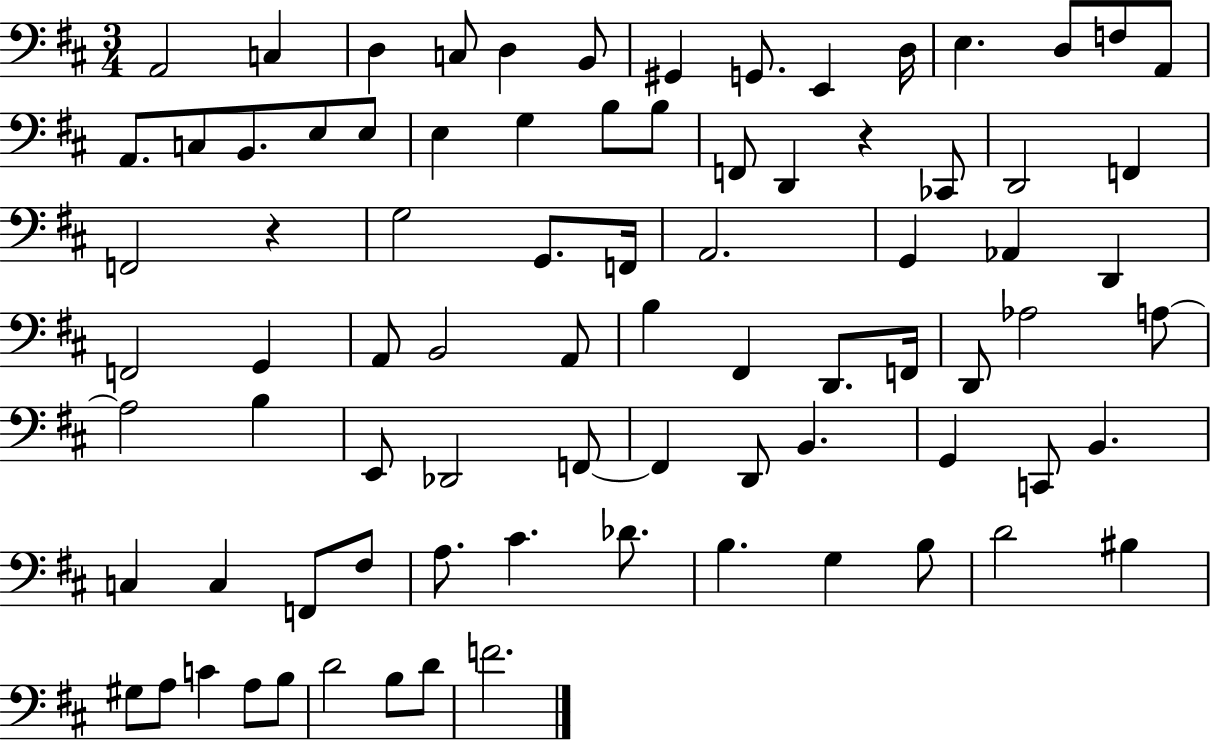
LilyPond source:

{
  \clef bass
  \numericTimeSignature
  \time 3/4
  \key d \major
  a,2 c4 | d4 c8 d4 b,8 | gis,4 g,8. e,4 d16 | e4. d8 f8 a,8 | \break a,8. c8 b,8. e8 e8 | e4 g4 b8 b8 | f,8 d,4 r4 ces,8 | d,2 f,4 | \break f,2 r4 | g2 g,8. f,16 | a,2. | g,4 aes,4 d,4 | \break f,2 g,4 | a,8 b,2 a,8 | b4 fis,4 d,8. f,16 | d,8 aes2 a8~ | \break a2 b4 | e,8 des,2 f,8~ | f,4 d,8 b,4. | g,4 c,8 b,4. | \break c4 c4 f,8 fis8 | a8. cis'4. des'8. | b4. g4 b8 | d'2 bis4 | \break gis8 a8 c'4 a8 b8 | d'2 b8 d'8 | f'2. | \bar "|."
}